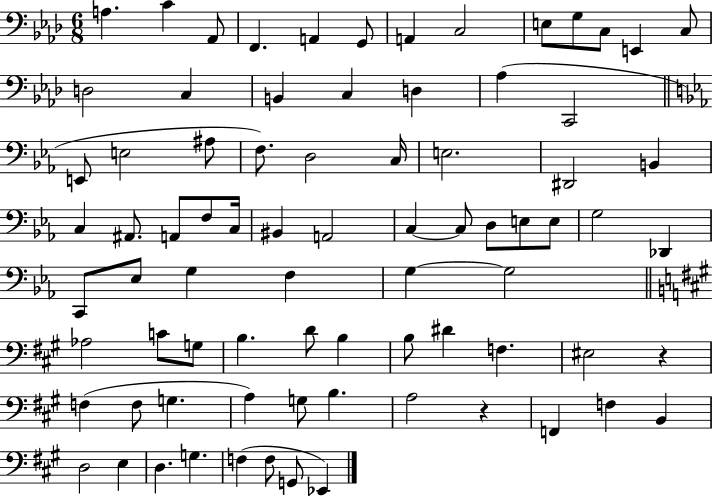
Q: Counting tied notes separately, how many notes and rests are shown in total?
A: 79